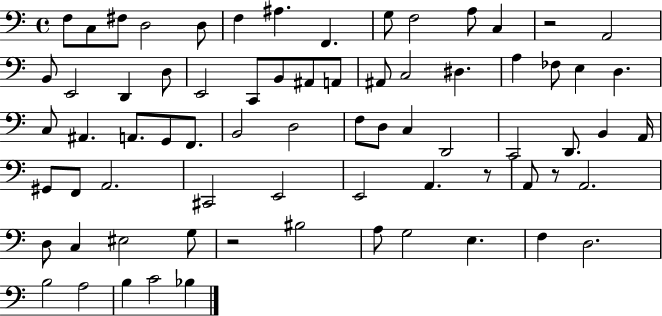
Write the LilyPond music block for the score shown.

{
  \clef bass
  \time 4/4
  \defaultTimeSignature
  \key c \major
  f8 c8 fis8 d2 d8 | f4 ais4. f,4. | g8 f2 a8 c4 | r2 a,2 | \break b,8 e,2 d,4 d8 | e,2 c,8 b,8 ais,8 a,8 | ais,8 c2 dis4. | a4 fes8 e4 d4. | \break c8 ais,4. a,8. g,8 f,8. | b,2 d2 | f8 d8 c4 d,2 | c,2 d,8. b,4 a,16 | \break gis,8 f,8 a,2. | cis,2 e,2 | e,2 a,4. r8 | a,8 r8 a,2. | \break d8 c4 eis2 g8 | r2 bis2 | a8 g2 e4. | f4 d2. | \break b2 a2 | b4 c'2 bes4 | \bar "|."
}